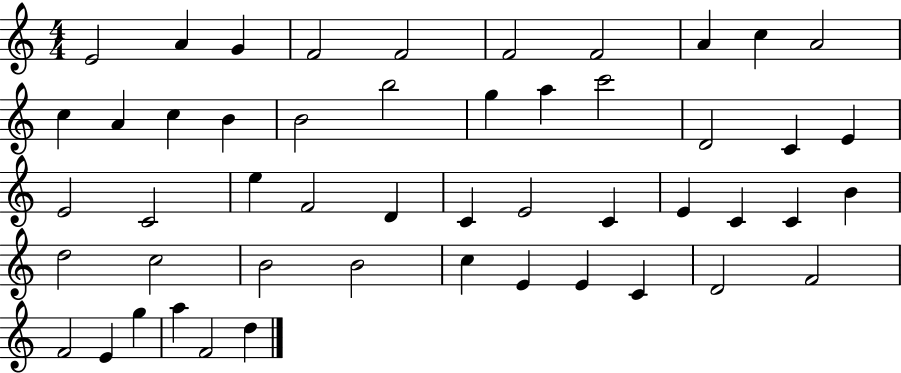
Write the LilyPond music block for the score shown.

{
  \clef treble
  \numericTimeSignature
  \time 4/4
  \key c \major
  e'2 a'4 g'4 | f'2 f'2 | f'2 f'2 | a'4 c''4 a'2 | \break c''4 a'4 c''4 b'4 | b'2 b''2 | g''4 a''4 c'''2 | d'2 c'4 e'4 | \break e'2 c'2 | e''4 f'2 d'4 | c'4 e'2 c'4 | e'4 c'4 c'4 b'4 | \break d''2 c''2 | b'2 b'2 | c''4 e'4 e'4 c'4 | d'2 f'2 | \break f'2 e'4 g''4 | a''4 f'2 d''4 | \bar "|."
}